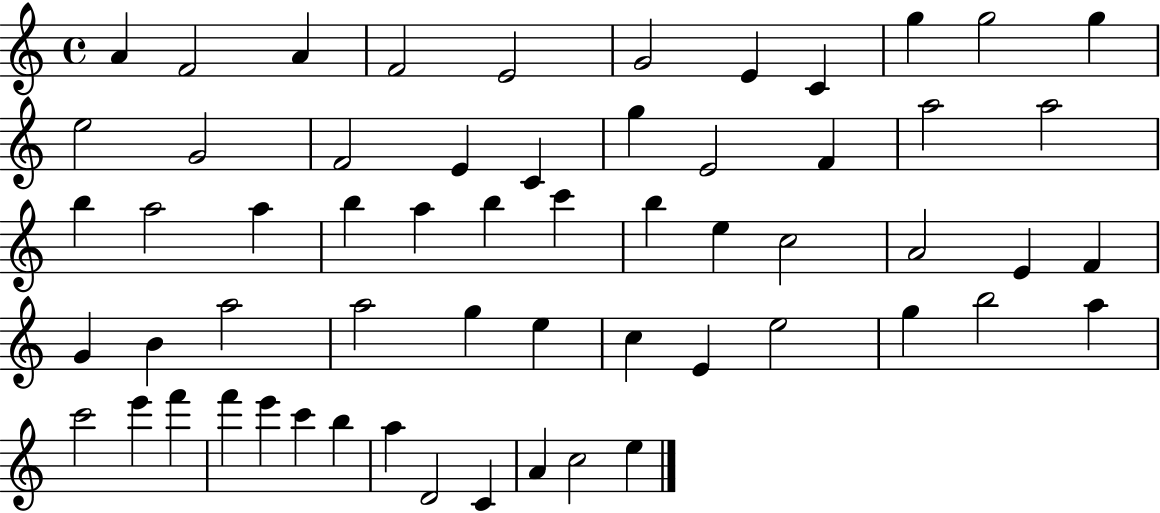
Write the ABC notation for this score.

X:1
T:
M:C
L:1/8
K:C
A2 F4 A2 | F4 E4 | G4 E2 C2 | g2 g4 g2 |
e4 G4 | F4 E2 C2 | g2 E4 F2 | a4 a4 |
b2 a4 a2 | b2 a2 b2 c'2 | b2 e2 c4 | A4 E2 F2 |
G2 B2 a4 | a4 g2 e2 | c2 E2 e4 | g2 b4 a2 |
c'4 e'2 f'2 | f'2 e'2 c'2 b2 | a2 D4 C2 | A2 c4 e2 |]